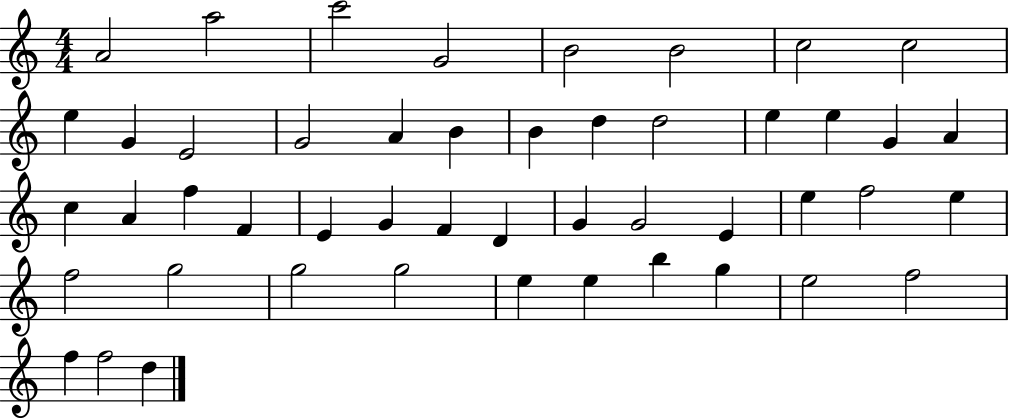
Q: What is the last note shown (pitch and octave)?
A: D5